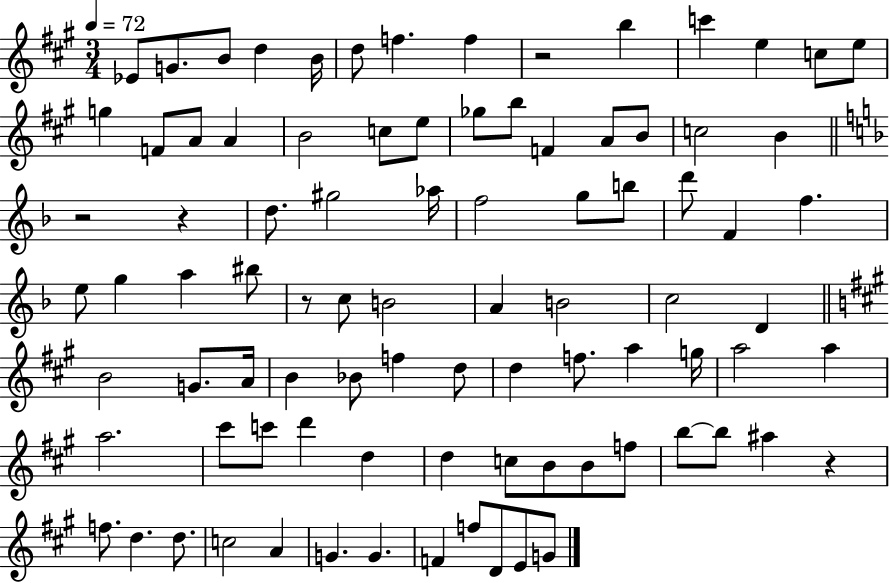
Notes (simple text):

Eb4/e G4/e. B4/e D5/q B4/s D5/e F5/q. F5/q R/h B5/q C6/q E5/q C5/e E5/e G5/q F4/e A4/e A4/q B4/h C5/e E5/e Gb5/e B5/e F4/q A4/e B4/e C5/h B4/q R/h R/q D5/e. G#5/h Ab5/s F5/h G5/e B5/e D6/e F4/q F5/q. E5/e G5/q A5/q B#5/e R/e C5/e B4/h A4/q B4/h C5/h D4/q B4/h G4/e. A4/s B4/q Bb4/e F5/q D5/e D5/q F5/e. A5/q G5/s A5/h A5/q A5/h. C#6/e C6/e D6/q D5/q D5/q C5/e B4/e B4/e F5/e B5/e B5/e A#5/q R/q F5/e. D5/q. D5/e. C5/h A4/q G4/q. G4/q. F4/q F5/e D4/e E4/e G4/e